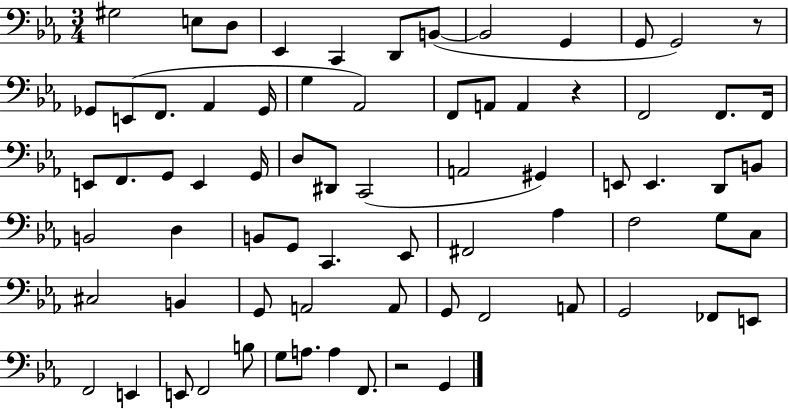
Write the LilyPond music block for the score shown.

{
  \clef bass
  \numericTimeSignature
  \time 3/4
  \key ees \major
  gis2 e8 d8 | ees,4 c,4 d,8 b,8~( | b,2 g,4 | g,8 g,2) r8 | \break ges,8 e,8( f,8. aes,4 ges,16 | g4 aes,2) | f,8 a,8 a,4 r4 | f,2 f,8. f,16 | \break e,8 f,8. g,8 e,4 g,16 | d8 dis,8 c,2( | a,2 gis,4) | e,8 e,4. d,8 b,8 | \break b,2 d4 | b,8 g,8 c,4. ees,8 | fis,2 aes4 | f2 g8 c8 | \break cis2 b,4 | g,8 a,2 a,8 | g,8 f,2 a,8 | g,2 fes,8 e,8 | \break f,2 e,4 | e,8 f,2 b8 | g8 a8. a4 f,8. | r2 g,4 | \break \bar "|."
}